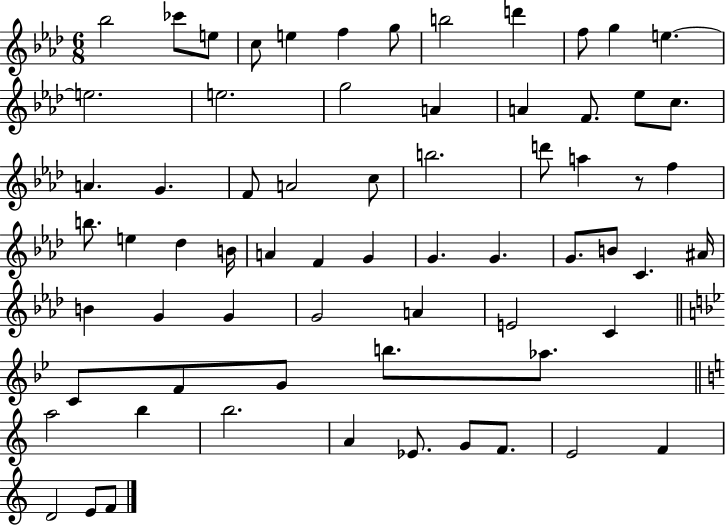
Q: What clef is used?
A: treble